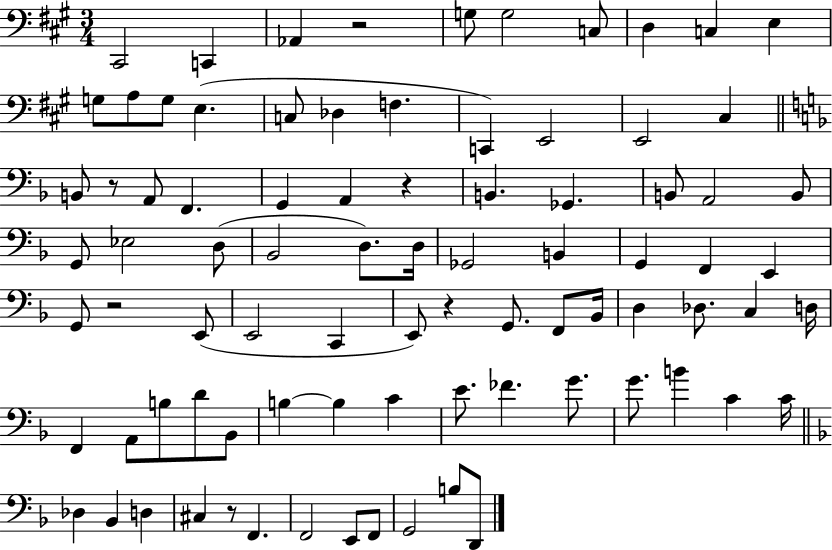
{
  \clef bass
  \numericTimeSignature
  \time 3/4
  \key a \major
  cis,2 c,4 | aes,4 r2 | g8 g2 c8 | d4 c4 e4 | \break g8 a8 g8 e4.( | c8 des4 f4. | c,4) e,2 | e,2 cis4 | \break \bar "||" \break \key f \major b,8 r8 a,8 f,4. | g,4 a,4 r4 | b,4. ges,4. | b,8 a,2 b,8 | \break g,8 ees2 d8( | bes,2 d8.) d16 | ges,2 b,4 | g,4 f,4 e,4 | \break g,8 r2 e,8( | e,2 c,4 | e,8) r4 g,8. f,8 bes,16 | d4 des8. c4 d16 | \break f,4 a,8 b8 d'8 bes,8 | b4~ b4 c'4 | e'8. fes'4. g'8. | g'8. b'4 c'4 c'16 | \break \bar "||" \break \key f \major des4 bes,4 d4 | cis4 r8 f,4. | f,2 e,8 f,8 | g,2 b8 d,8 | \break \bar "|."
}